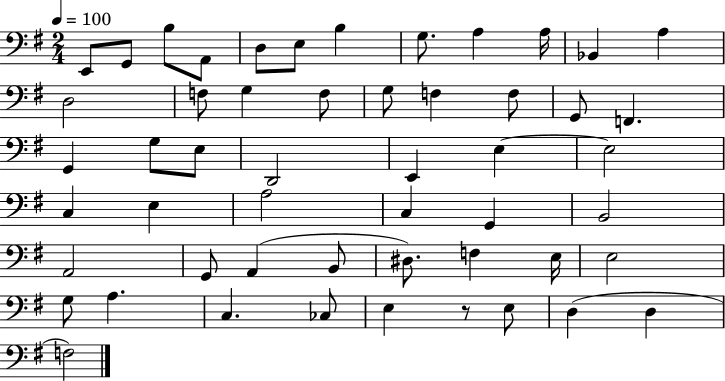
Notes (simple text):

E2/e G2/e B3/e A2/e D3/e E3/e B3/q G3/e. A3/q A3/s Bb2/q A3/q D3/h F3/e G3/q F3/e G3/e F3/q F3/e G2/e F2/q. G2/q G3/e E3/e D2/h E2/q E3/q E3/h C3/q E3/q A3/h C3/q G2/q B2/h A2/h G2/e A2/q B2/e D#3/e. F3/q E3/s E3/h G3/e A3/q. C3/q. Cb3/e E3/q R/e E3/e D3/q D3/q F3/h